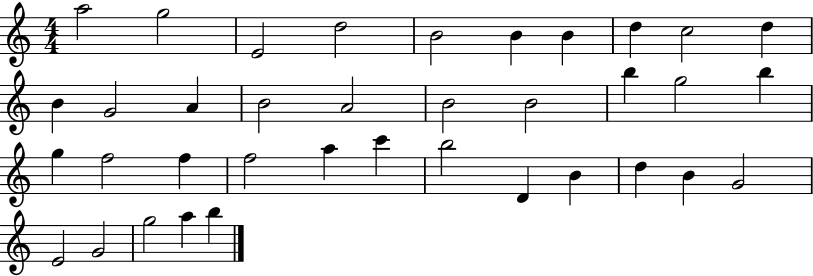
X:1
T:
M:4/4
L:1/8
K:C
a4 g4 | E4 d4 | B4 B2 B2 | d2 c4 d2 |
B2 G4 A2 | B4 A4 | B4 B4 | b2 g4 b2 |
g2 f4 f2 | f4 a2 c'2 | b4 D2 B2 | d2 B2 G4 |
E4 G4 | g4 a2 b2 |]